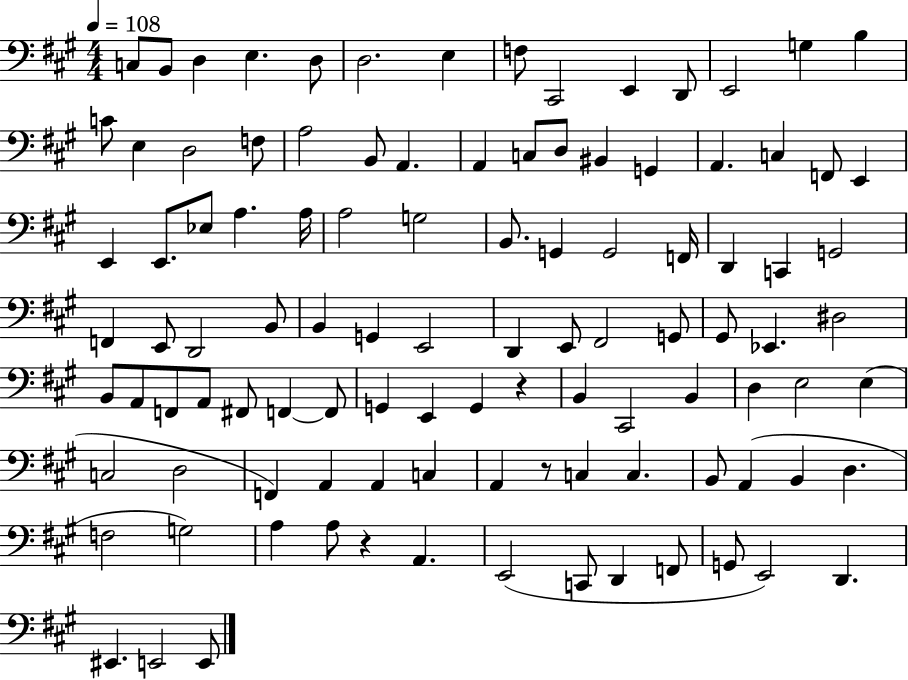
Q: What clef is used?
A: bass